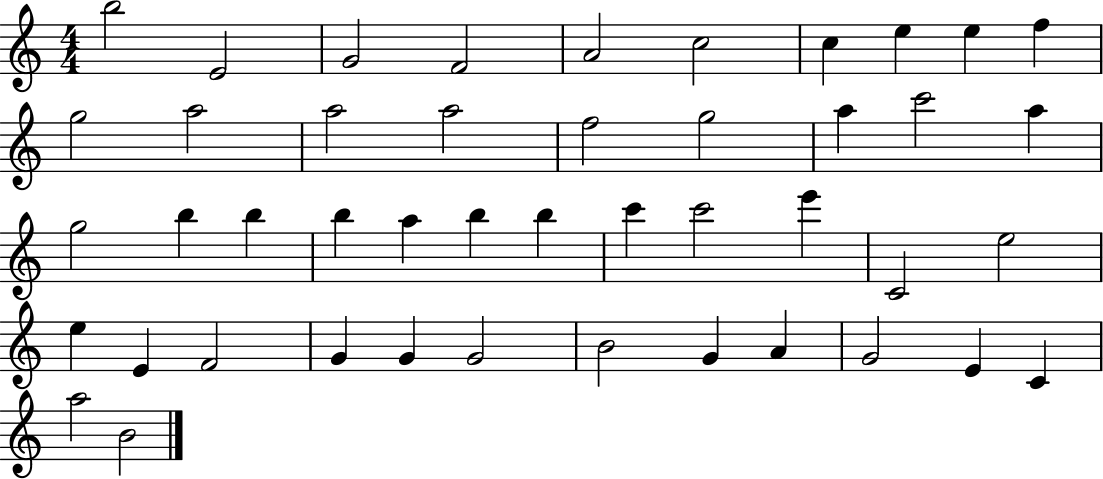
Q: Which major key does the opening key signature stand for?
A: C major